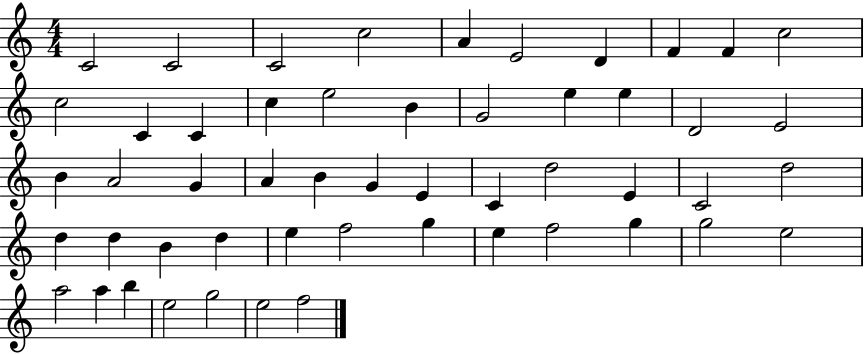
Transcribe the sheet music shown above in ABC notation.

X:1
T:
M:4/4
L:1/8
K:C
C4 C4 | C4 c4 | A2 E4 D2 | F2 F2 c4 |
c4 C2 C2 | c2 e4 B2 | G4 e2 e2 | D4 E4 |
B2 A4 G2 | A2 B2 G2 E2 | C2 d4 E2 | C4 d4 |
d2 d2 B2 d2 | e2 f4 g2 | e2 f4 g2 | g4 e4 |
a4 a2 b2 | e4 g4 | e4 f4 |]